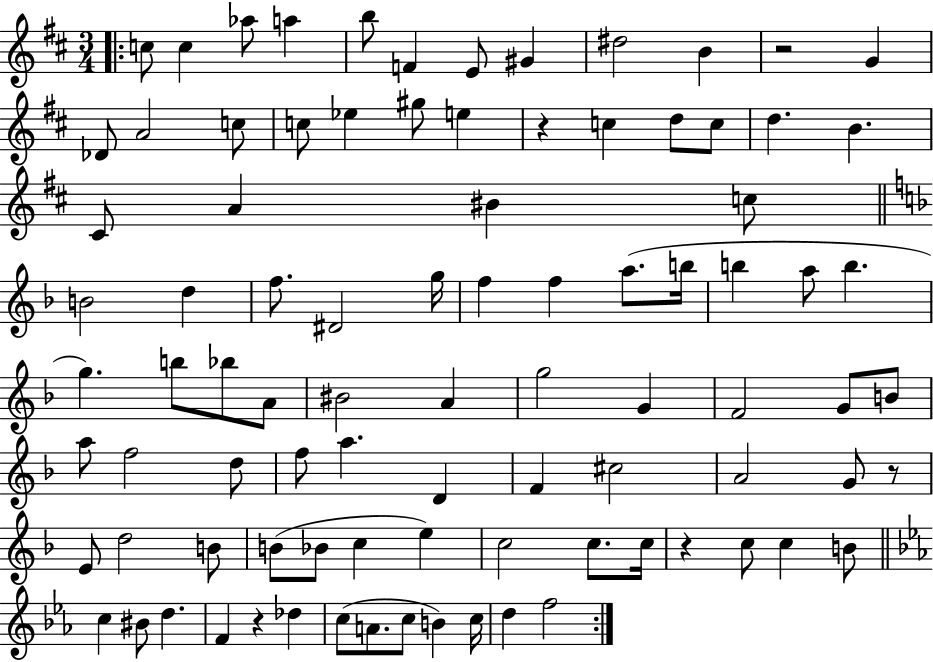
X:1
T:
M:3/4
L:1/8
K:D
|: =c =c2 _a =a2 | b =F2 E ^G2 | ^d4 B2 | z4 G2 |
_D A4 =c | =c _e2 ^g =e2 | z2 =c2 d =c | d3 B3 |
C A2 ^B2 =c ||
K:F
=B4 d2 | f3/2 ^D4 g/2 | f2 f2 (a3/2 =b/2 | =b2 a =b3 |
g3) =b _b A | ^B4 A2 | g4 G2 | F4 G =B |
a f4 d | f a3 D2 | F2 ^c4 | A4 G z |
E d4 =B | (=B _B c2 e2) | c4 c3/2 c/2 | z2 c c2 =B ||
K:Eb
c2 ^B d3 | F2 z2 _d2 | (c =A3/2 c =B2) c/2 | d2 f4 :|